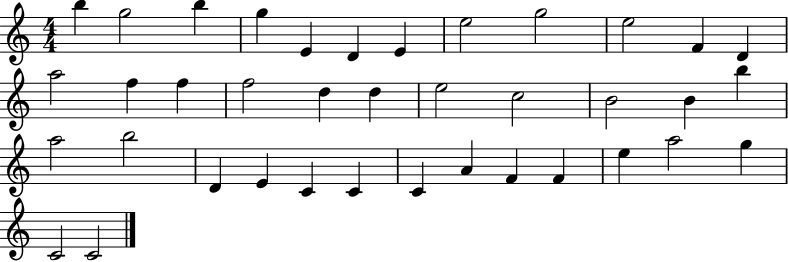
B5/q G5/h B5/q G5/q E4/q D4/q E4/q E5/h G5/h E5/h F4/q D4/q A5/h F5/q F5/q F5/h D5/q D5/q E5/h C5/h B4/h B4/q B5/q A5/h B5/h D4/q E4/q C4/q C4/q C4/q A4/q F4/q F4/q E5/q A5/h G5/q C4/h C4/h